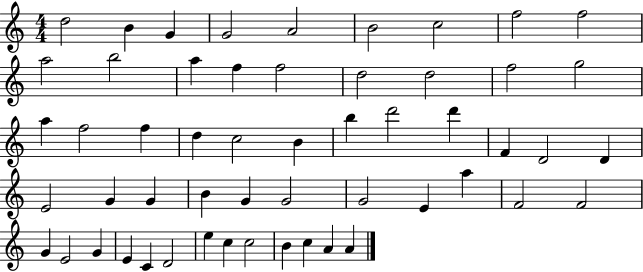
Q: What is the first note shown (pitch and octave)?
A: D5